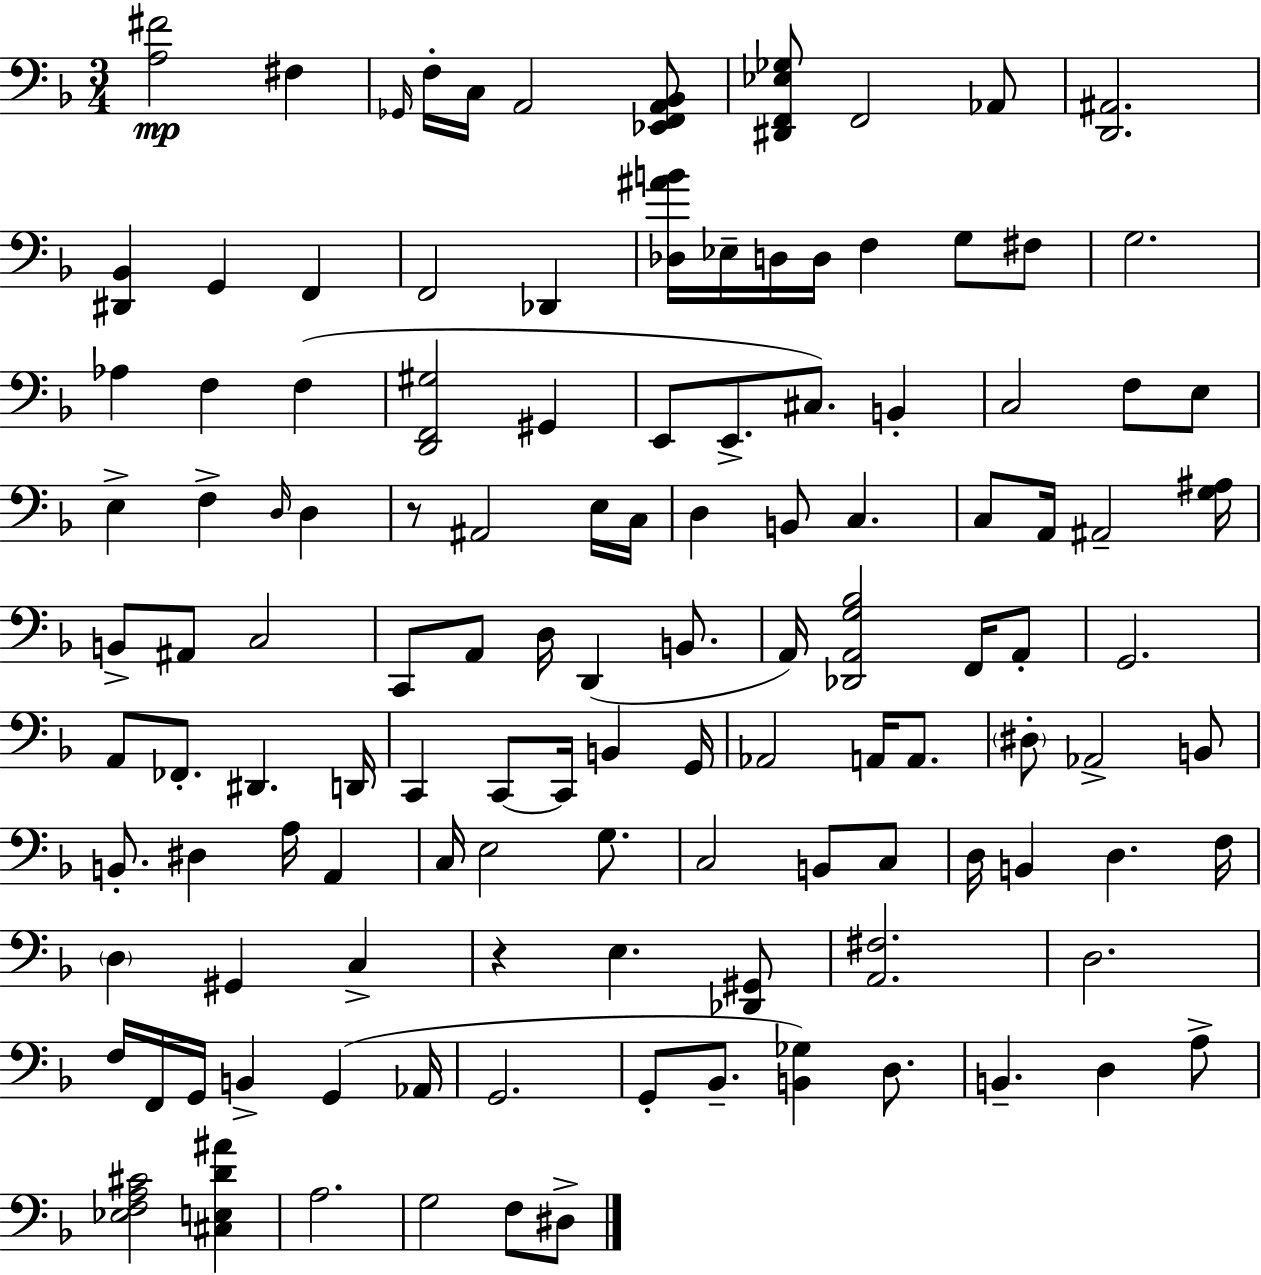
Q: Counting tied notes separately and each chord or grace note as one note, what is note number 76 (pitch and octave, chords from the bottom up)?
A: D#3